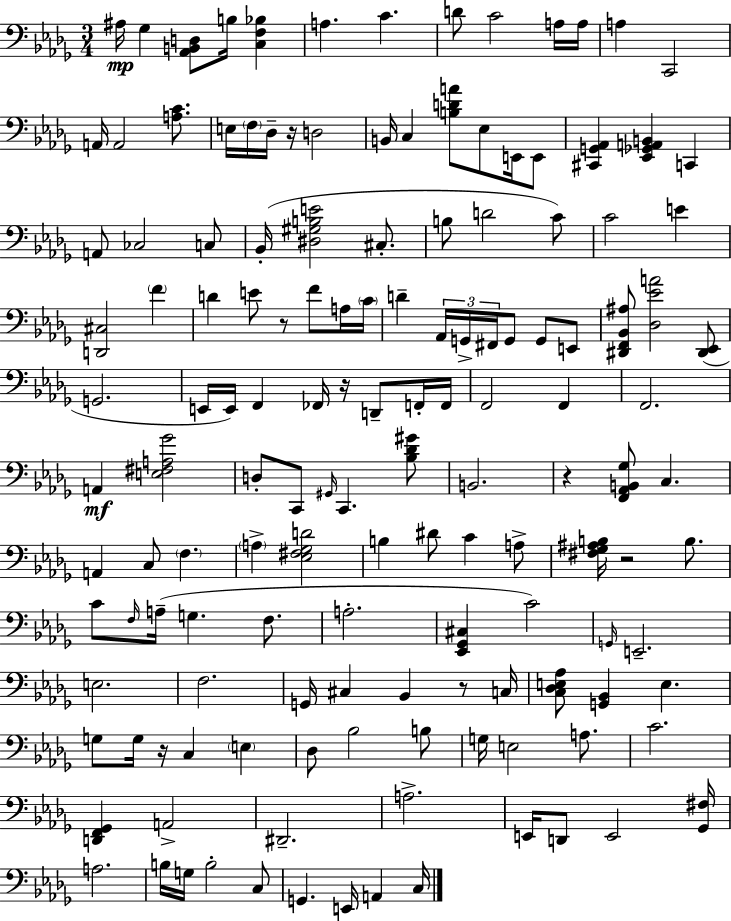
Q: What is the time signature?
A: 3/4